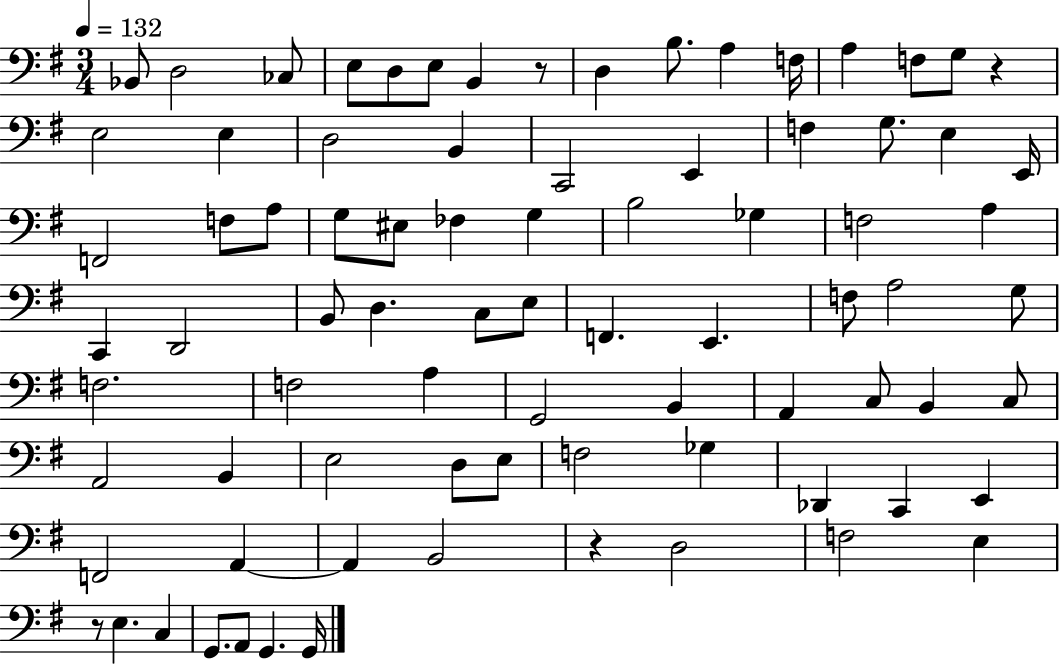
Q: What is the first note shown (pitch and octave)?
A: Bb2